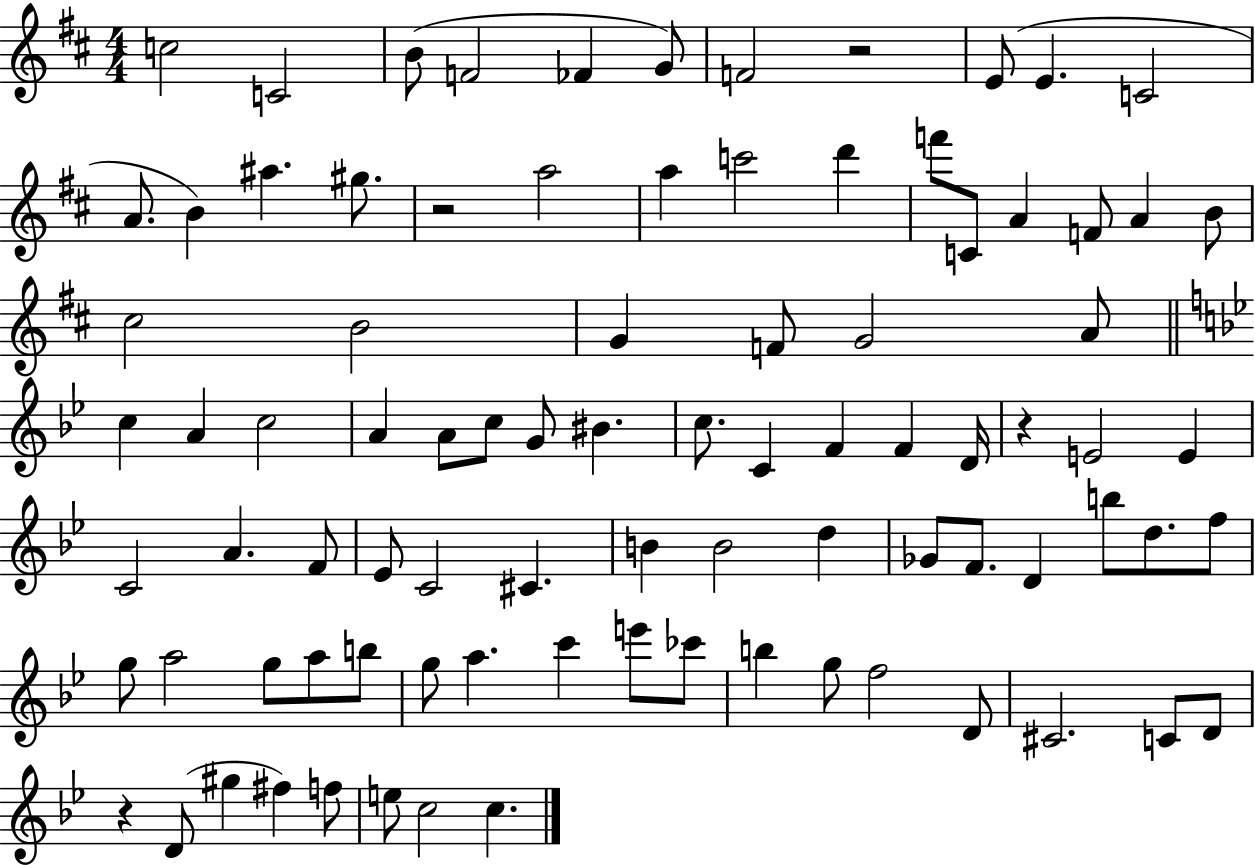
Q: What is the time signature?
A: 4/4